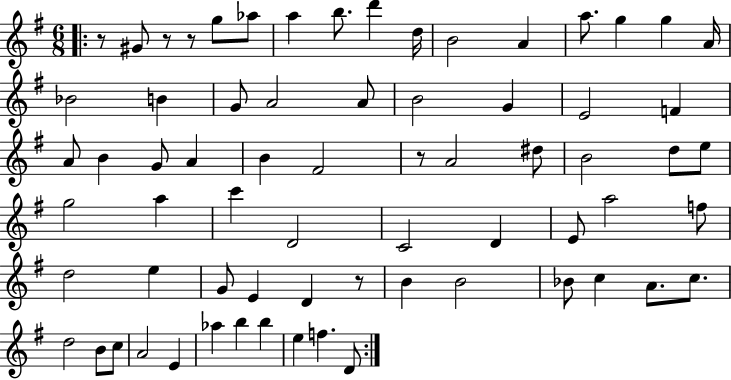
R/e G#4/e R/e R/e G5/e Ab5/e A5/q B5/e. D6/q D5/s B4/h A4/q A5/e. G5/q G5/q A4/s Bb4/h B4/q G4/e A4/h A4/e B4/h G4/q E4/h F4/q A4/e B4/q G4/e A4/q B4/q F#4/h R/e A4/h D#5/e B4/h D5/e E5/e G5/h A5/q C6/q D4/h C4/h D4/q E4/e A5/h F5/e D5/h E5/q G4/e E4/q D4/q R/e B4/q B4/h Bb4/e C5/q A4/e. C5/e. D5/h B4/e C5/e A4/h E4/q Ab5/q B5/q B5/q E5/q F5/q. D4/e